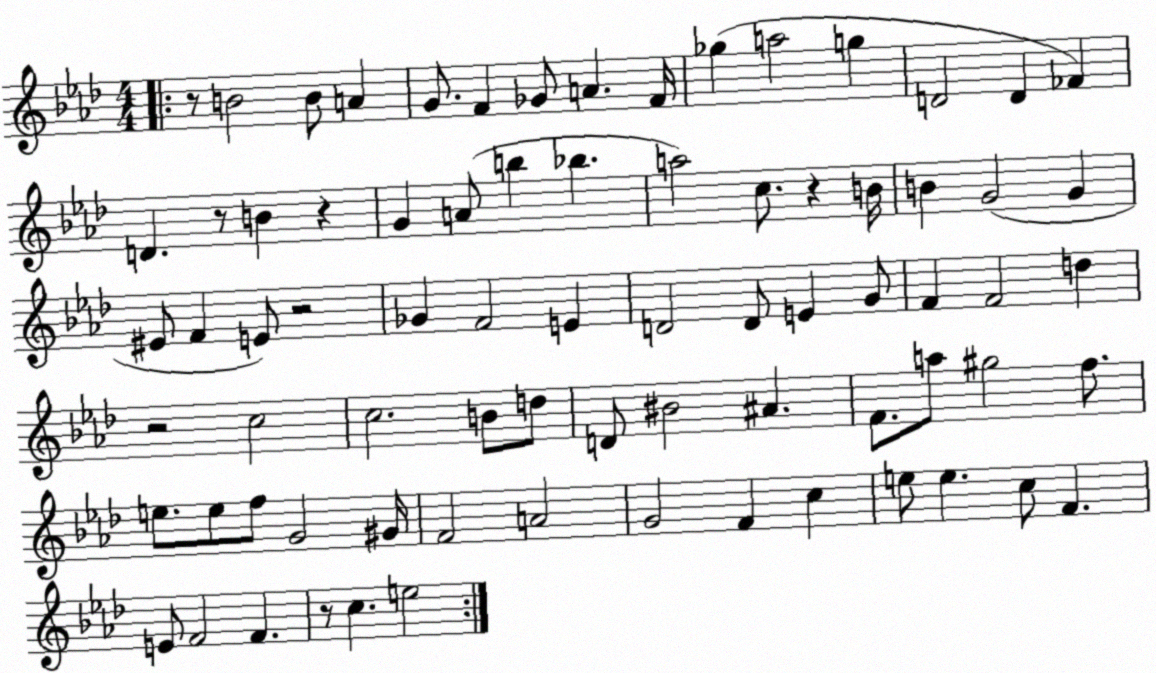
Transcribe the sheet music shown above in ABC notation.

X:1
T:
M:4/4
L:1/8
K:Ab
|: z =B4 =B =A2 | G3/2 F2 _G =A3 F/2 | (_g2 =a4 =g2 | =D4 =D2 _F2) |
=D3 z =B2 z2 | G2 (=A =b2 _b3 | =a4) c3/2 z2 =B/2 | =B2 (G4 G2 |
^E F2 =E) z4 | _G2 F4 =E2 | =D4 =D =E2 G | F2 F4 =d2 |
z4 c4 | c6 =B =d | =D ^B4 ^A3 | F3/2 =a ^g4 f3/2 |
=e3/2 =e f G4 ^G/2 | F4 =A4 | G4 F2 c2 | =e =e3 c F3 |
=E F4 F3 | z c3 =e4 :|